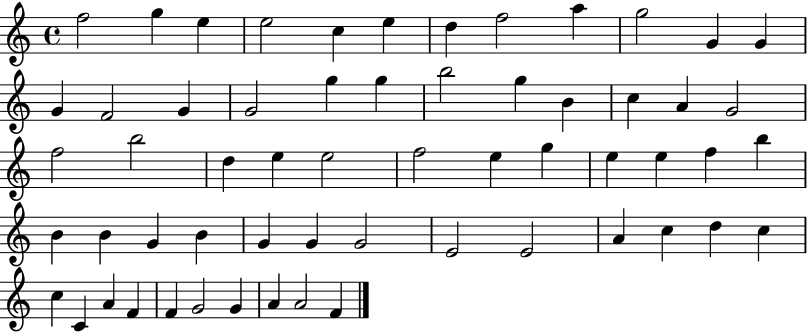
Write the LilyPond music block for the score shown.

{
  \clef treble
  \time 4/4
  \defaultTimeSignature
  \key c \major
  f''2 g''4 e''4 | e''2 c''4 e''4 | d''4 f''2 a''4 | g''2 g'4 g'4 | \break g'4 f'2 g'4 | g'2 g''4 g''4 | b''2 g''4 b'4 | c''4 a'4 g'2 | \break f''2 b''2 | d''4 e''4 e''2 | f''2 e''4 g''4 | e''4 e''4 f''4 b''4 | \break b'4 b'4 g'4 b'4 | g'4 g'4 g'2 | e'2 e'2 | a'4 c''4 d''4 c''4 | \break c''4 c'4 a'4 f'4 | f'4 g'2 g'4 | a'4 a'2 f'4 | \bar "|."
}